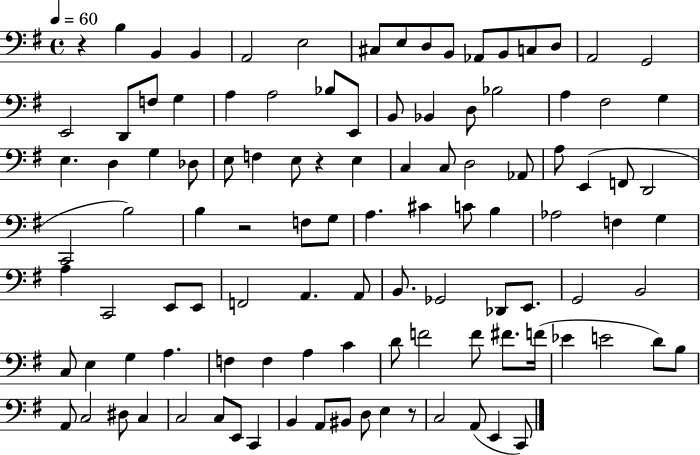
{
  \clef bass
  \time 4/4
  \defaultTimeSignature
  \key g \major
  \tempo 4 = 60
  r4 b4 b,4 b,4 | a,2 e2 | cis8 e8 d8 b,8 aes,8 b,8 c8 d8 | a,2 g,2 | \break e,2 d,8 f8 g4 | a4 a2 bes8 e,8 | b,8 bes,4 d8 bes2 | a4 fis2 g4 | \break e4. d4 g4 des8 | e8 f4 e8 r4 e4 | c4 c8 d2 aes,8 | a8 e,4( f,8 d,2 | \break c,2 b2) | b4 r2 f8 g8 | a4. cis'4 c'8 b4 | aes2 f4 g4 | \break a4 c,2 e,8 e,8 | f,2 a,4. a,8 | b,8. ges,2 des,8 e,8. | g,2 b,2 | \break c8 e4 g4 a4. | f4 f4 a4 c'4 | d'8 f'2 f'8 fis'8. f'16( | ees'4 e'2 d'8) b8 | \break a,8 c2 dis8 c4 | c2 c8 e,8 c,4 | b,4 a,8 bis,8 d8 e4 r8 | c2 a,8( e,4 c,8) | \break \bar "|."
}